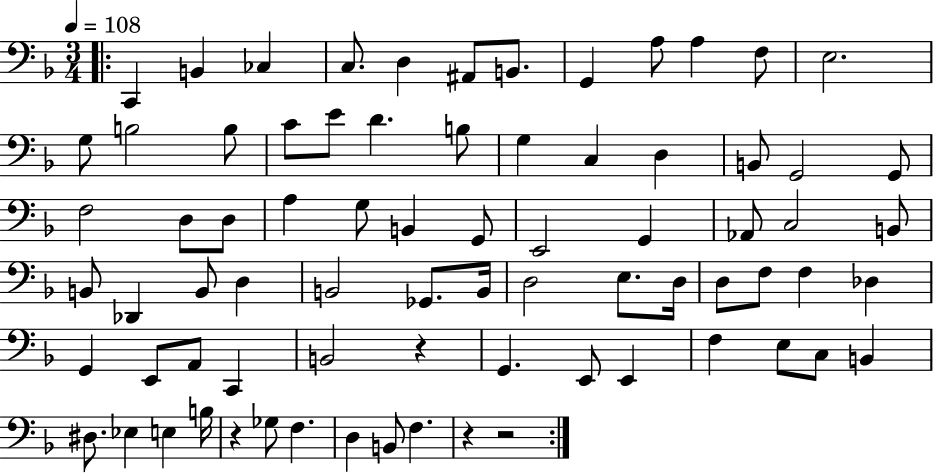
X:1
T:
M:3/4
L:1/8
Q:1/4=108
K:F clef=bass
|: C,,2 =B,,2 _C,2 | C,3/2 D,2 ^A,, =B,,3/2 | G,,2 A, A,2 F, | E,6 |
G, =B,4 =B, | C E D3 =B, | G,2 C,2 D,2 | =B,, G,,4 G,, |
F,4 D, D, | A,2 G, =B,,2 G,, | E,,4 G,,2 | _A,, C,4 =B,, |
=B,, _D,,2 =B,, =D,2 | =B,,4 _G,,3/2 =B,,/2 | D,4 E,3/2 D,/2 | D, F, F,2 _D,2 |
G,,2 E,, A,, C,,2 | =B,,4 z2 | G,,3 E,, E,,2 | F,2 E, C, =B,,2 |
^D,3/2 _E,2 =E,2 =B,/2 | z2 _G, F,3 | D,2 =B,, F,3 | z2 z4 :|